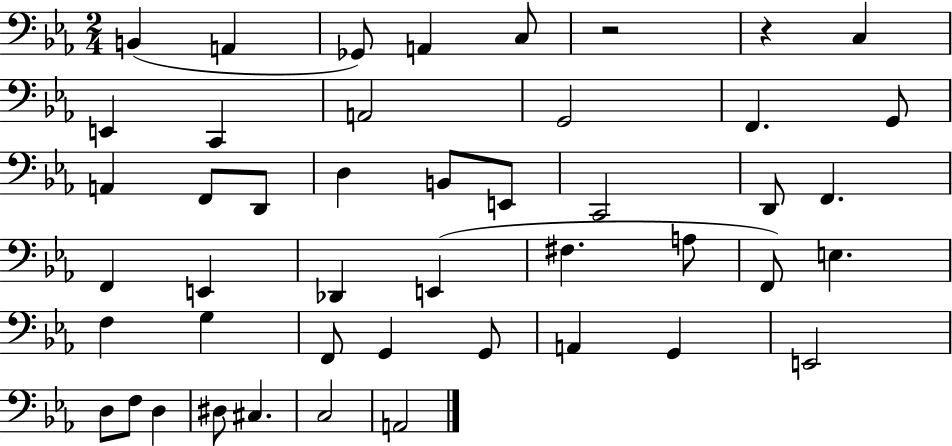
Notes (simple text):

B2/q A2/q Gb2/e A2/q C3/e R/h R/q C3/q E2/q C2/q A2/h G2/h F2/q. G2/e A2/q F2/e D2/e D3/q B2/e E2/e C2/h D2/e F2/q. F2/q E2/q Db2/q E2/q F#3/q. A3/e F2/e E3/q. F3/q G3/q F2/e G2/q G2/e A2/q G2/q E2/h D3/e F3/e D3/q D#3/e C#3/q. C3/h A2/h